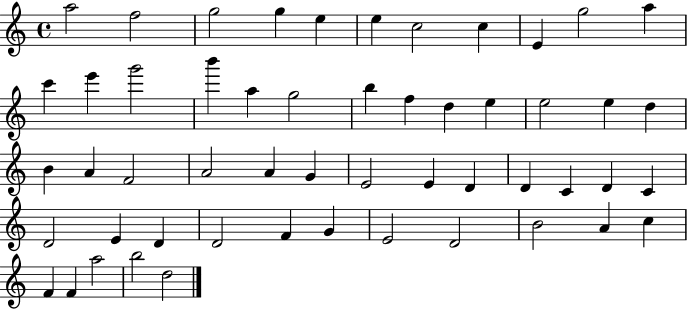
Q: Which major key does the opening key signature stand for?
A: C major